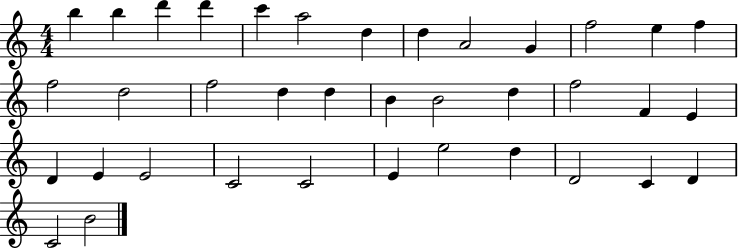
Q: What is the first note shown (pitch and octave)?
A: B5